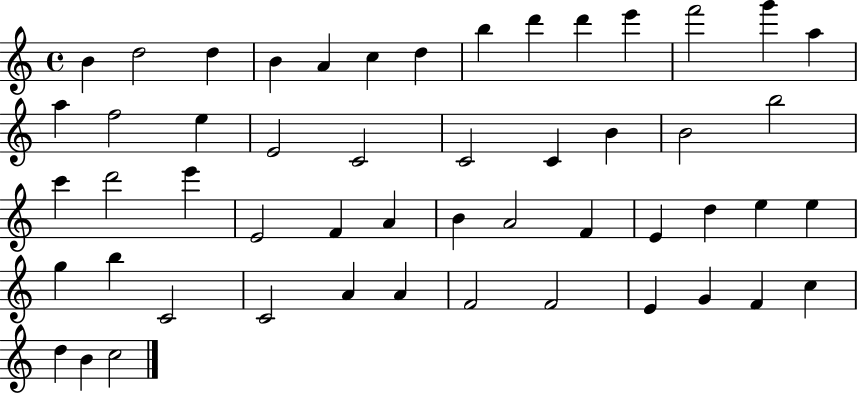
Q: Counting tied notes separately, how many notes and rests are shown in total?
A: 52